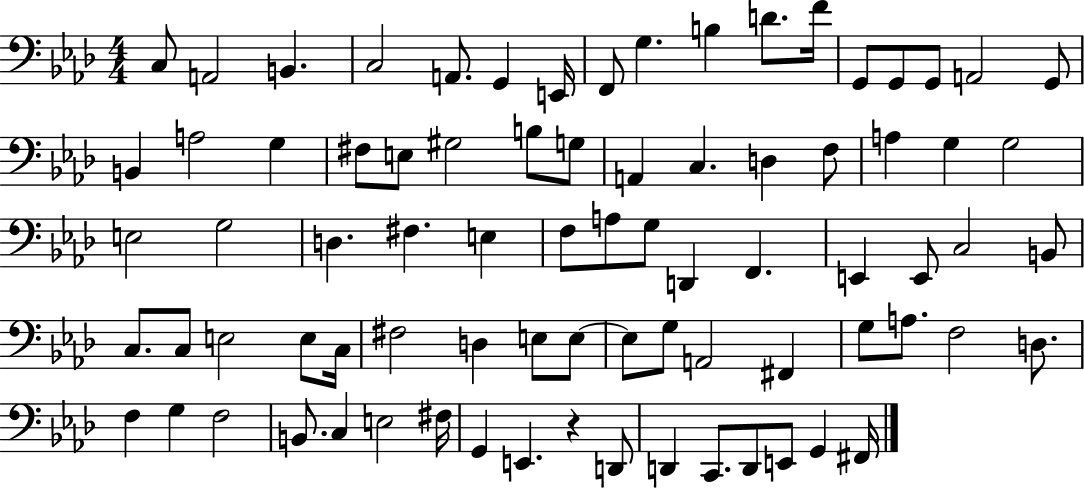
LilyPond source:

{
  \clef bass
  \numericTimeSignature
  \time 4/4
  \key aes \major
  c8 a,2 b,4. | c2 a,8. g,4 e,16 | f,8 g4. b4 d'8. f'16 | g,8 g,8 g,8 a,2 g,8 | \break b,4 a2 g4 | fis8 e8 gis2 b8 g8 | a,4 c4. d4 f8 | a4 g4 g2 | \break e2 g2 | d4. fis4. e4 | f8 a8 g8 d,4 f,4. | e,4 e,8 c2 b,8 | \break c8. c8 e2 e8 c16 | fis2 d4 e8 e8~ | e8 g8 a,2 fis,4 | g8 a8. f2 d8. | \break f4 g4 f2 | b,8. c4 e2 fis16 | g,4 e,4. r4 d,8 | d,4 c,8. d,8 e,8 g,4 fis,16 | \break \bar "|."
}